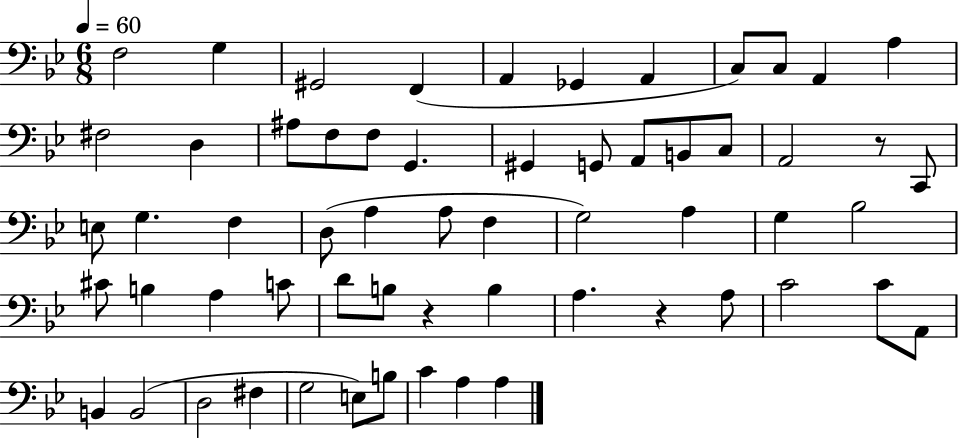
F3/h G3/q G#2/h F2/q A2/q Gb2/q A2/q C3/e C3/e A2/q A3/q F#3/h D3/q A#3/e F3/e F3/e G2/q. G#2/q G2/e A2/e B2/e C3/e A2/h R/e C2/e E3/e G3/q. F3/q D3/e A3/q A3/e F3/q G3/h A3/q G3/q Bb3/h C#4/e B3/q A3/q C4/e D4/e B3/e R/q B3/q A3/q. R/q A3/e C4/h C4/e A2/e B2/q B2/h D3/h F#3/q G3/h E3/e B3/e C4/q A3/q A3/q